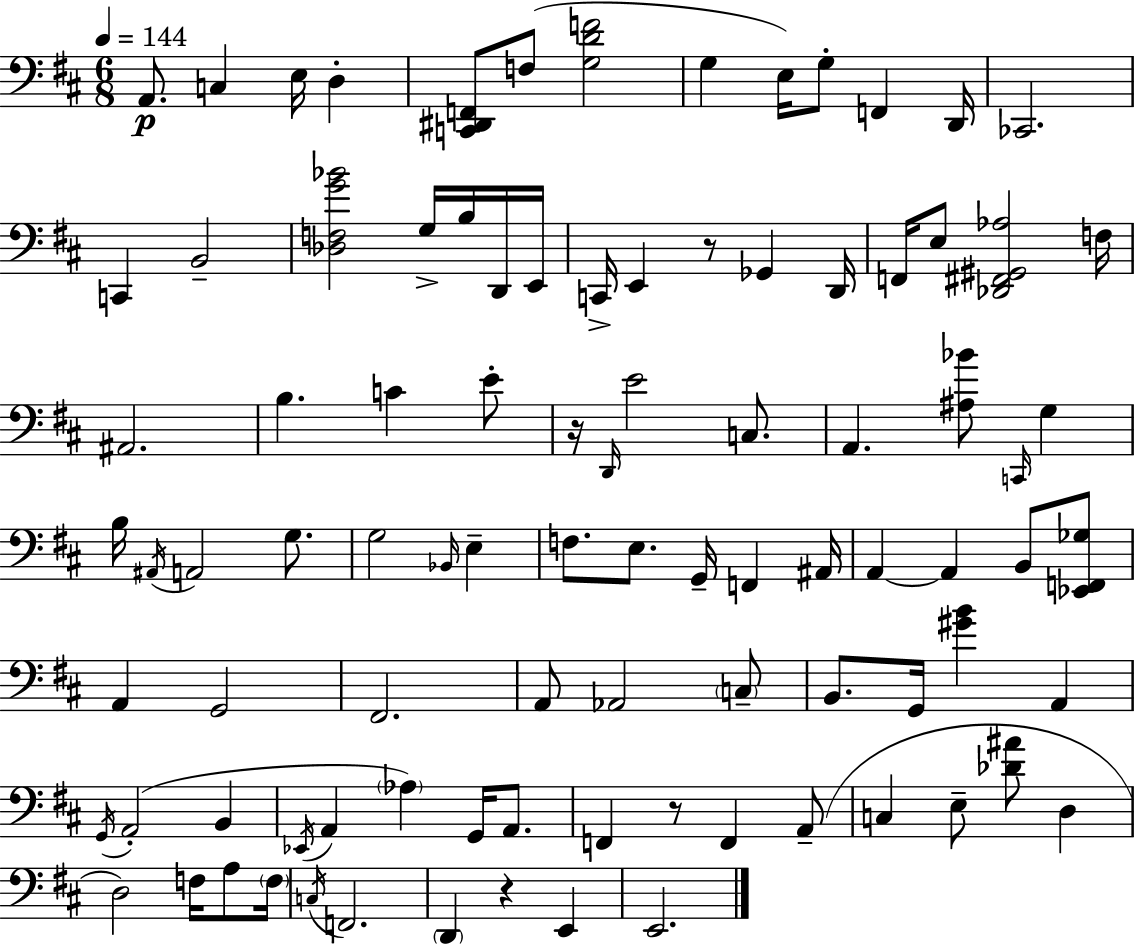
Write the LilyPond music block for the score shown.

{
  \clef bass
  \numericTimeSignature
  \time 6/8
  \key d \major
  \tempo 4 = 144
  a,8.\p c4 e16 d4-. | <c, dis, f,>8 f8( <g d' f'>2 | g4 e16) g8-. f,4 d,16 | ces,2. | \break c,4 b,2-- | <des f g' bes'>2 g16-> b16 d,16 e,16 | c,16-> e,4 r8 ges,4 d,16 | f,16 e8 <des, fis, gis, aes>2 f16 | \break ais,2. | b4. c'4 e'8-. | r16 \grace { d,16 } e'2 c8. | a,4. <ais bes'>8 \grace { c,16 } g4 | \break b16 \acciaccatura { ais,16 } a,2 g8. | g2 \grace { bes,16 } e4-- | f8. e8. g,16-- f,4 ais,16 | a,4~ a,4 b,8 <ees, f, ges>8 | \break a,4 g,2 | fis,2. | a,8 aes,2 \parenthesize c8-- | b,8. g,16 <gis' b'>4 a,4 | \break \acciaccatura { g,16 } a,2-.( b,4 | \acciaccatura { ees,16 } a,4 \parenthesize aes4) g,16 a,8. | f,4 r8 f,4 a,8--( | c4 e8-- <des' ais'>8 d4 | \break d2) f16 a8 \parenthesize f16 | \acciaccatura { c16 } f,2. | \parenthesize d,4 r4 e,4 | e,2. | \break \bar "|."
}